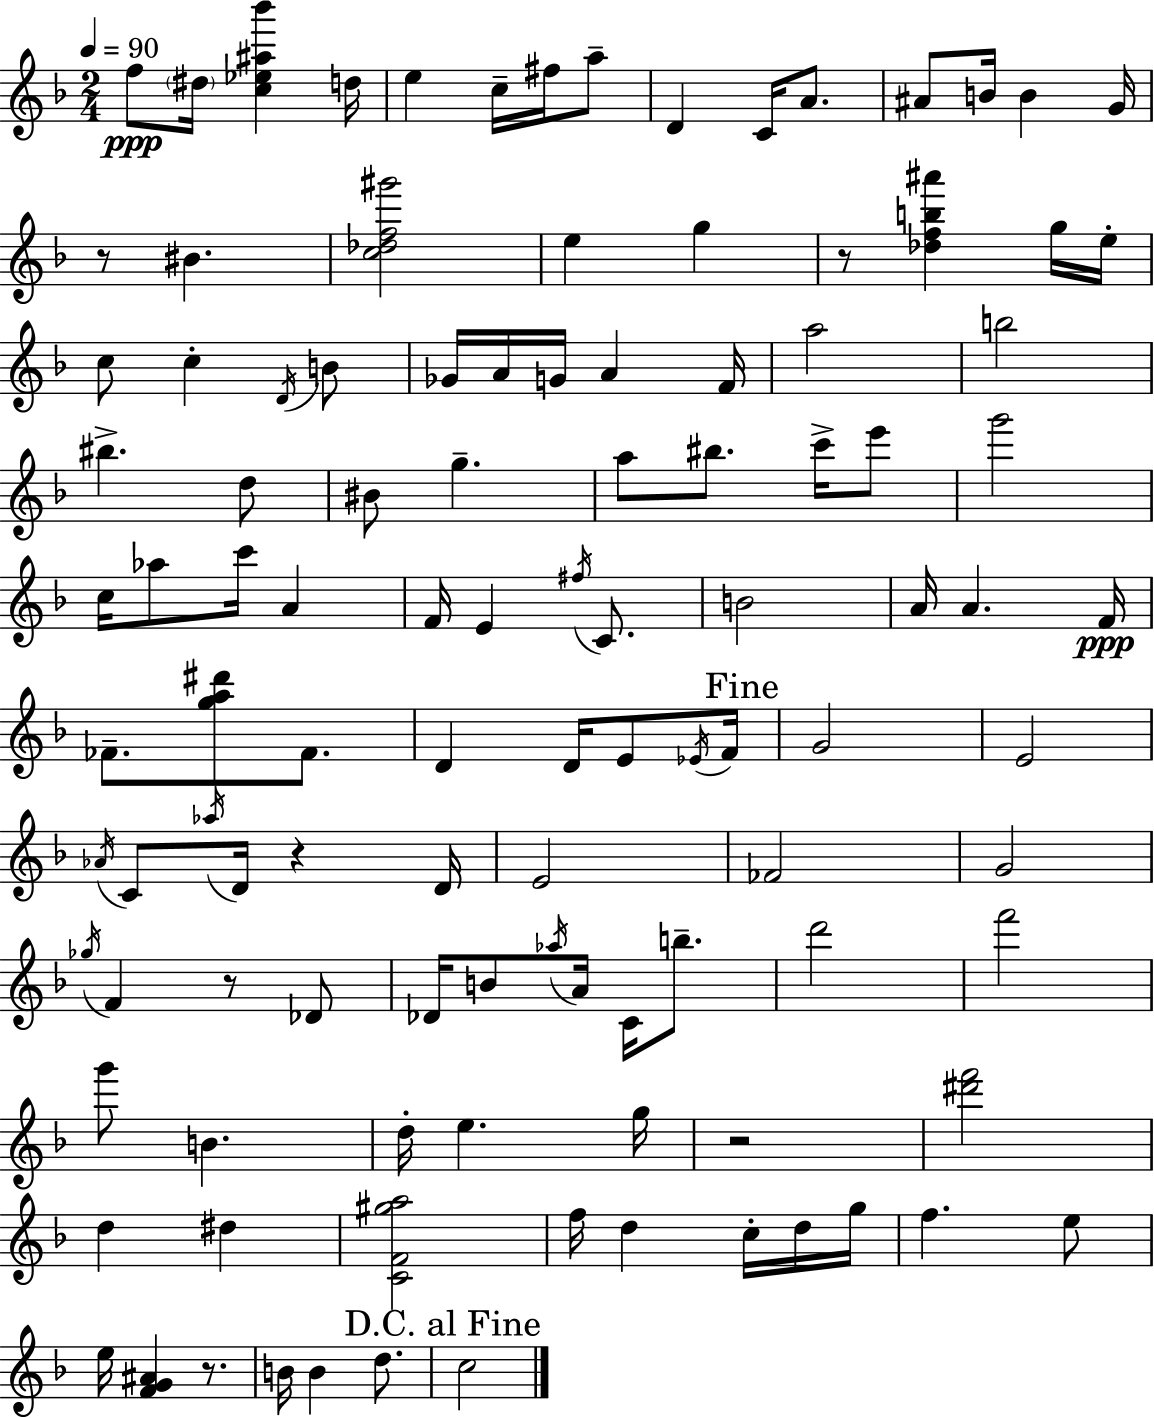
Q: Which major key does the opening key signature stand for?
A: F major